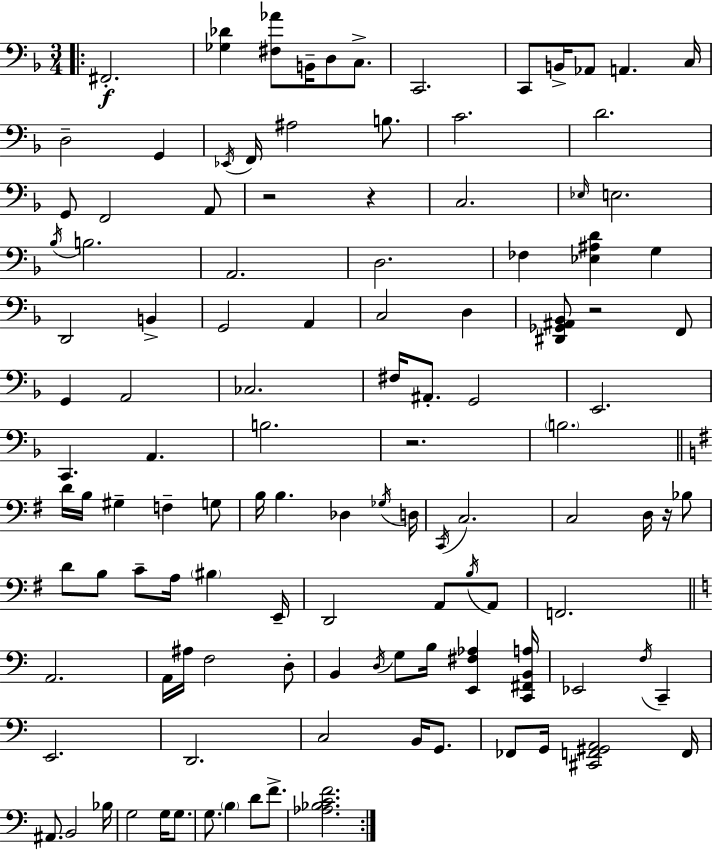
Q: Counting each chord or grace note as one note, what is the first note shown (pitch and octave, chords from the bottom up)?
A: F#2